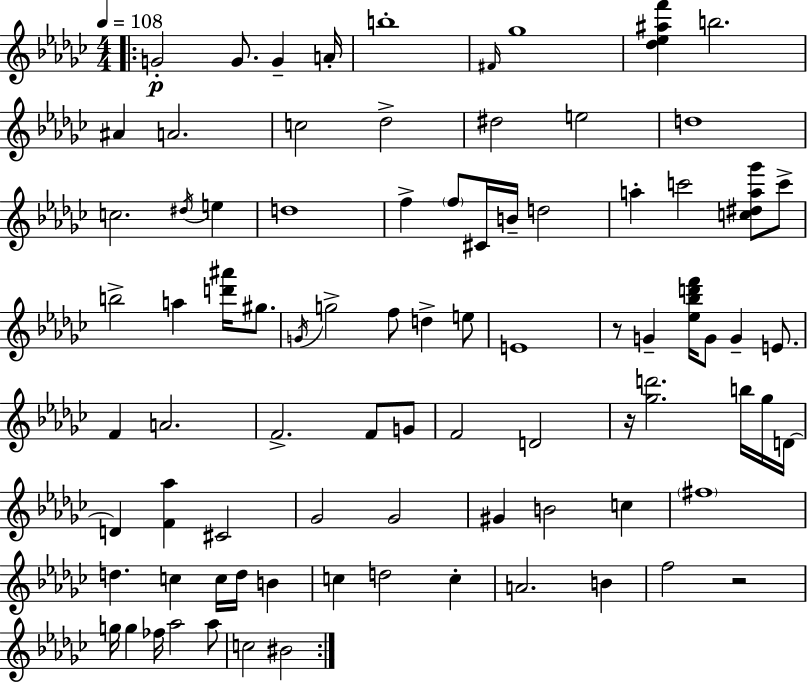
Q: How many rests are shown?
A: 3